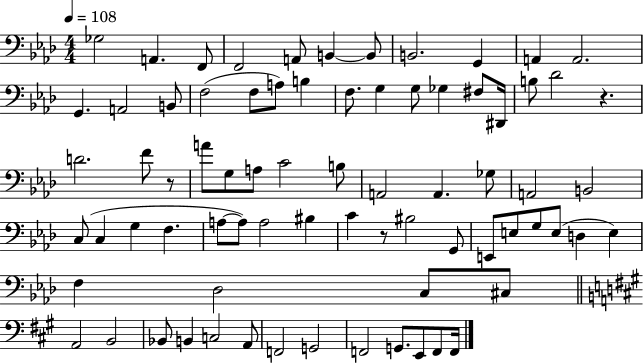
{
  \clef bass
  \numericTimeSignature
  \time 4/4
  \key aes \major
  \tempo 4 = 108
  ges2 a,4. f,8 | f,2 a,8 b,4~ b,8 | b,2. g,4 | a,4 a,2. | \break g,4. a,2 b,8 | f2( f8 a8) b4 | f8. g4 g8 ges4 fis8 dis,16 | b8 des'2 r4. | \break d'2. f'8 r8 | a'8 g8 a8 c'2 b8 | a,2 a,4. ges8 | a,2 b,2 | \break c8( c4 g4 f4. | a8~ a8) a2 bis4 | c'4 r8 bis2 g,8 | e,8 e8 g8 e8( d4 e4) | \break f4 des2 c8 cis8 | \bar "||" \break \key a \major a,2 b,2 | bes,8 b,4 c2 a,8 | f,2 g,2 | f,2 g,8. e,8 f,8 f,16 | \break \bar "|."
}